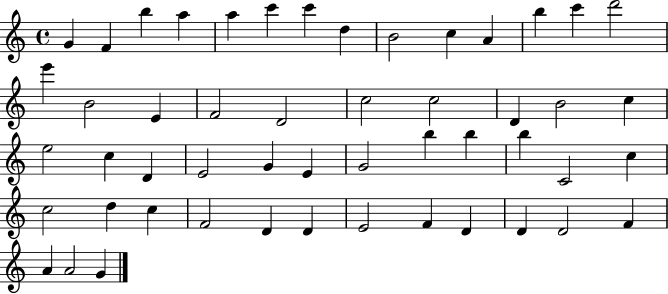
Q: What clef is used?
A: treble